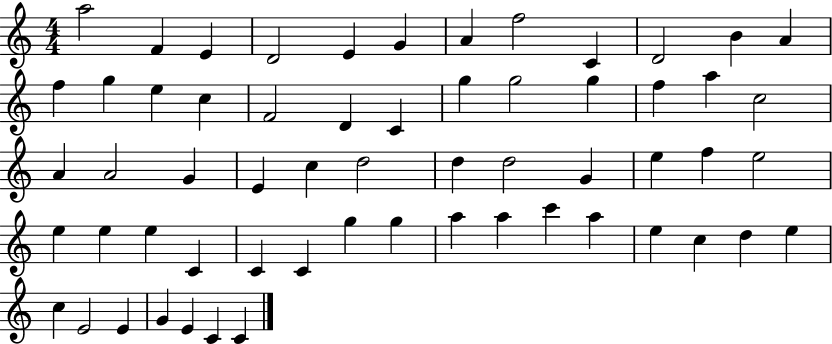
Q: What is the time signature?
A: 4/4